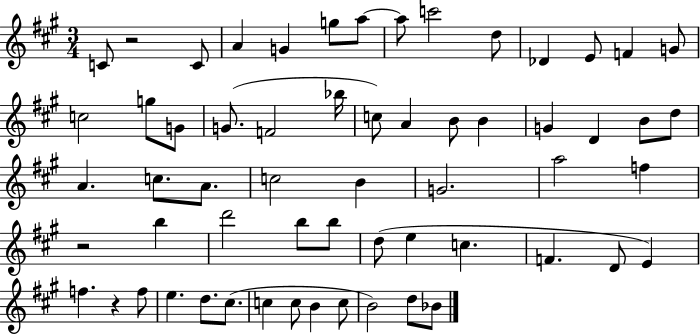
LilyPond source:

{
  \clef treble
  \numericTimeSignature
  \time 3/4
  \key a \major
  c'8 r2 c'8 | a'4 g'4 g''8 a''8~ | a''8 c'''2 d''8 | des'4 e'8 f'4 g'8 | \break c''2 g''8 g'8 | g'8.( f'2 bes''16 | c''8) a'4 b'8 b'4 | g'4 d'4 b'8 d''8 | \break a'4. c''8. a'8. | c''2 b'4 | g'2. | a''2 f''4 | \break r2 b''4 | d'''2 b''8 b''8 | d''8( e''4 c''4. | f'4. d'8 e'4) | \break f''4. r4 f''8 | e''4. d''8. cis''8.( | c''4 c''8 b'4 c''8 | b'2) d''8 bes'8 | \break \bar "|."
}